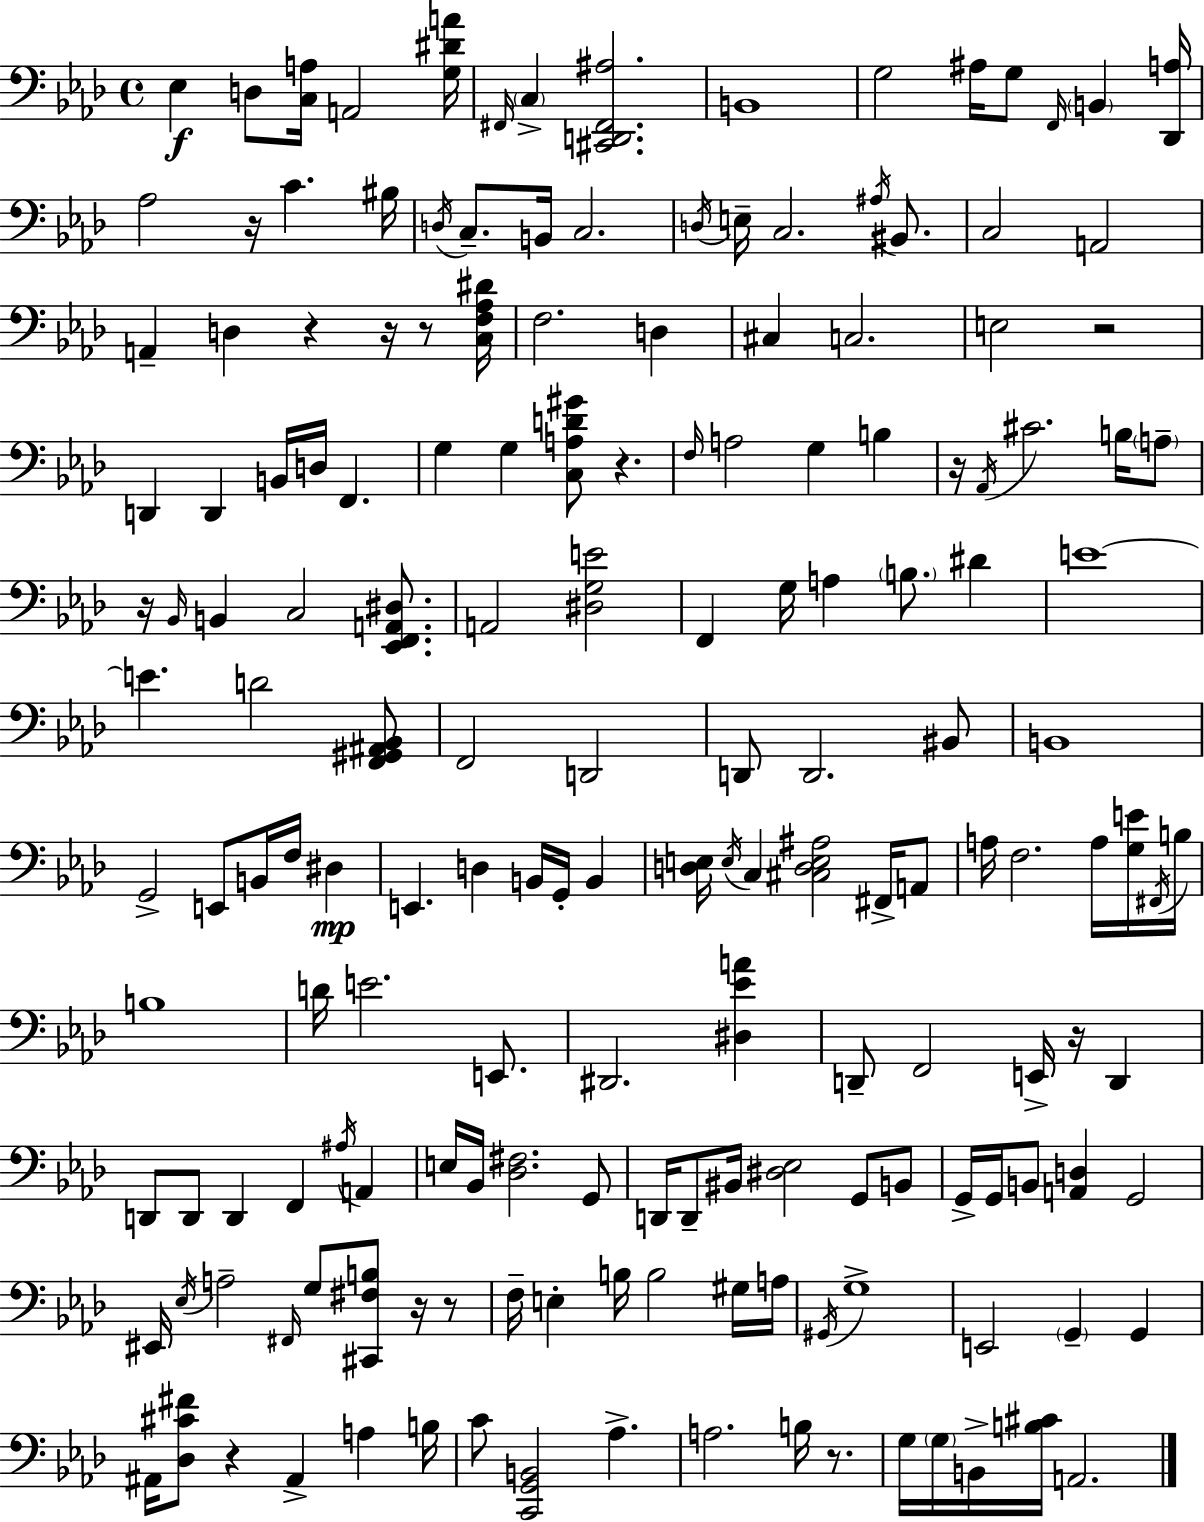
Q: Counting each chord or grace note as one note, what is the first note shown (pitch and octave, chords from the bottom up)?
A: Eb3